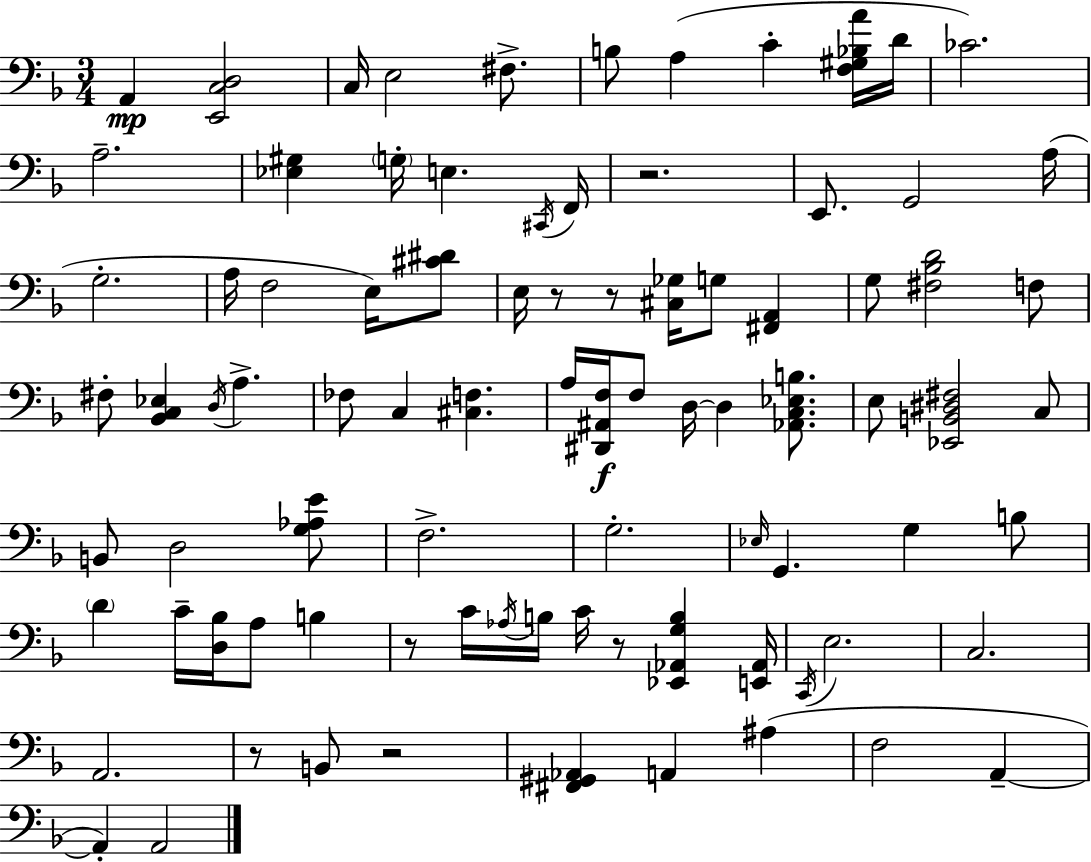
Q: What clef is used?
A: bass